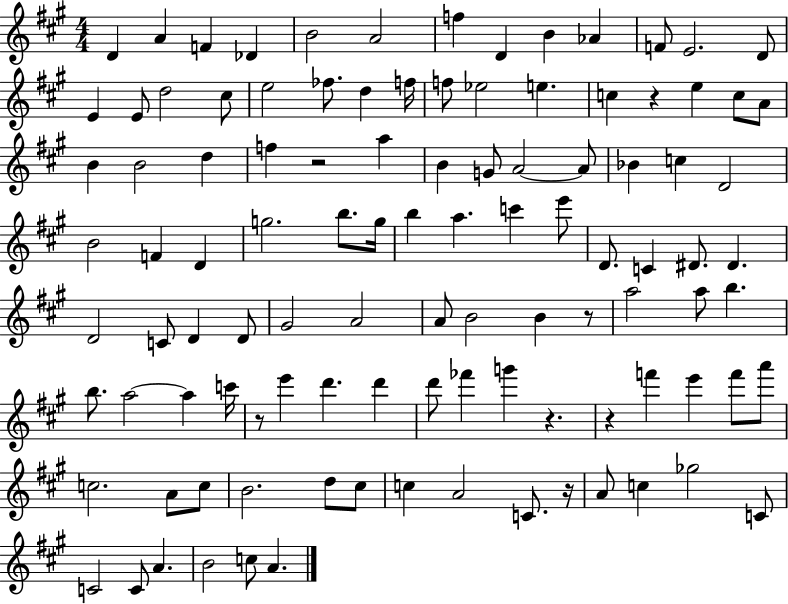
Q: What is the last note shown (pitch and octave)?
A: A4